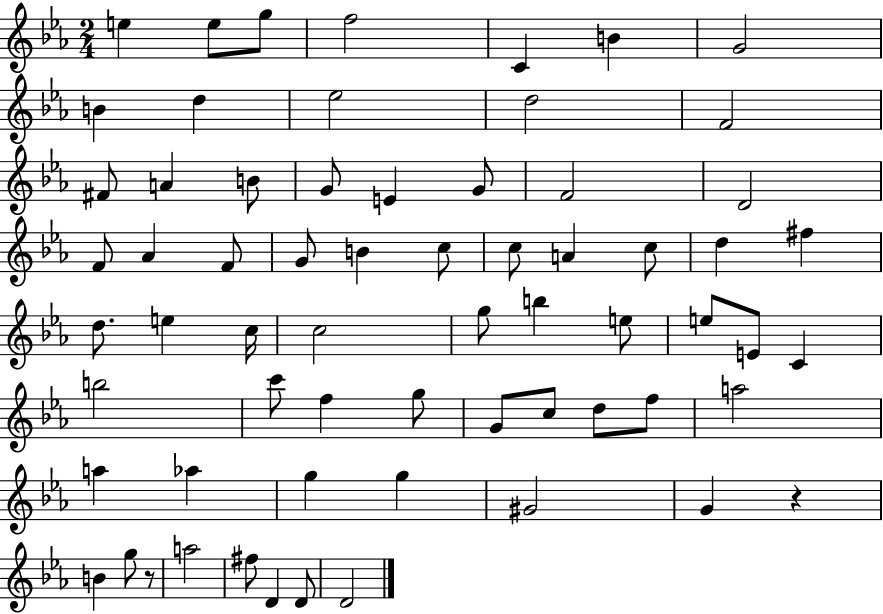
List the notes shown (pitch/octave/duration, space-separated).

E5/q E5/e G5/e F5/h C4/q B4/q G4/h B4/q D5/q Eb5/h D5/h F4/h F#4/e A4/q B4/e G4/e E4/q G4/e F4/h D4/h F4/e Ab4/q F4/e G4/e B4/q C5/e C5/e A4/q C5/e D5/q F#5/q D5/e. E5/q C5/s C5/h G5/e B5/q E5/e E5/e E4/e C4/q B5/h C6/e F5/q G5/e G4/e C5/e D5/e F5/e A5/h A5/q Ab5/q G5/q G5/q G#4/h G4/q R/q B4/q G5/e R/e A5/h F#5/e D4/q D4/e D4/h